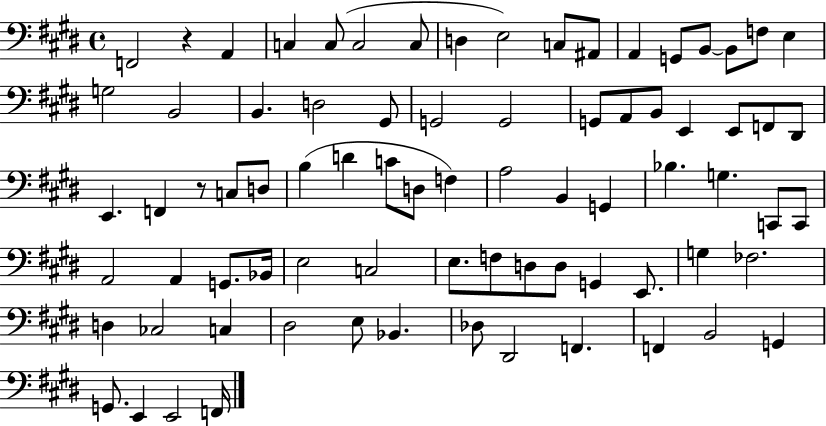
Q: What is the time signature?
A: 4/4